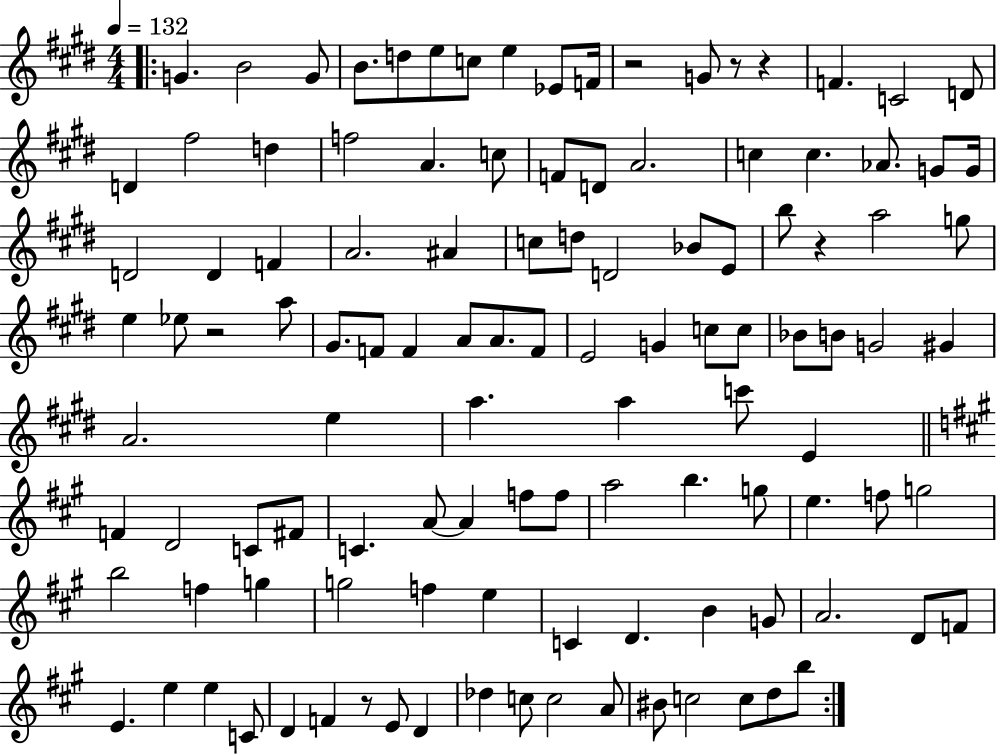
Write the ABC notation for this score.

X:1
T:
M:4/4
L:1/8
Q:1/4=132
K:E
|: =G3 B4 =G | B3/2 =d e =c e2 _E =F/2 | z4 =G z z2 | =F3 =C4 =D |
=D2 f4 =d2 | =f4 A3 =c | =F =D A6 | =c2 =c3 _A3/2 =G =G/2 |
=D4 =D2 =F2 | A6 ^A2 | =c =d =D4 _B E | b z2 a4 =g |
e2 _e z4 a | G3/2 =F =F2 A A3/2 =F | E4 =G2 =c =c | _B =B =G4 ^G2 |
A6 e2 | a3 a2 =c' E2 ||
K:A
=F2 D4 =C ^F | =C3 A- A2 =f =f | a4 b3 =g | e3 =f =g4 |
b4 =f2 =g2 | =g4 =f2 e2 | =C2 D3 B2 =G | A6 D =F |
E3 e2 e2 =C | D2 =F2 z E D2 | _d2 =c =c4 A | ^B =c4 =c d =b :|